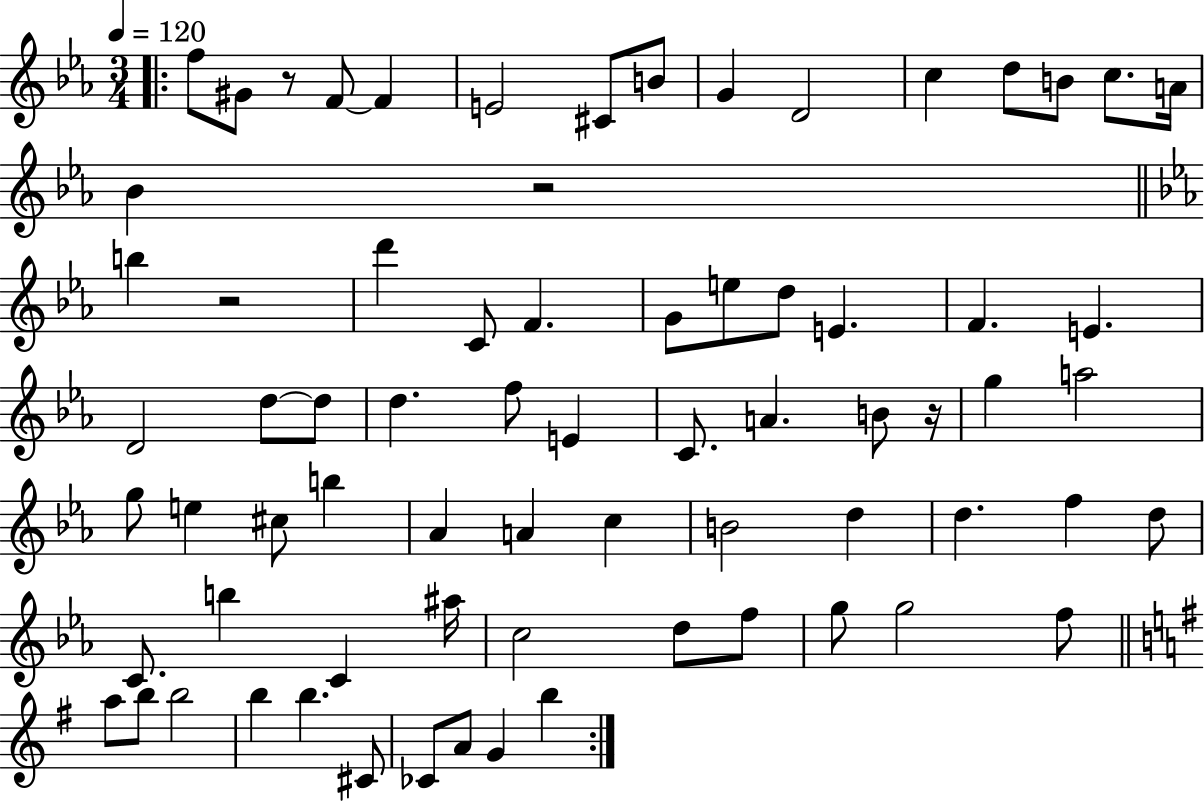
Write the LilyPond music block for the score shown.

{
  \clef treble
  \numericTimeSignature
  \time 3/4
  \key ees \major
  \tempo 4 = 120
  \repeat volta 2 { \bar ".|:" f''8 gis'8 r8 f'8~ f'4 | e'2 cis'8 b'8 | g'4 d'2 | c''4 d''8 b'8 c''8. a'16 | \break bes'4 r2 | \bar "||" \break \key c \minor b''4 r2 | d'''4 c'8 f'4. | g'8 e''8 d''8 e'4. | f'4. e'4. | \break d'2 d''8~ d''8 | d''4. f''8 e'4 | c'8. a'4. b'8 r16 | g''4 a''2 | \break g''8 e''4 cis''8 b''4 | aes'4 a'4 c''4 | b'2 d''4 | d''4. f''4 d''8 | \break c'8. b''4 c'4 ais''16 | c''2 d''8 f''8 | g''8 g''2 f''8 | \bar "||" \break \key e \minor a''8 b''8 b''2 | b''4 b''4. cis'8 | ces'8 a'8 g'4 b''4 | }
}